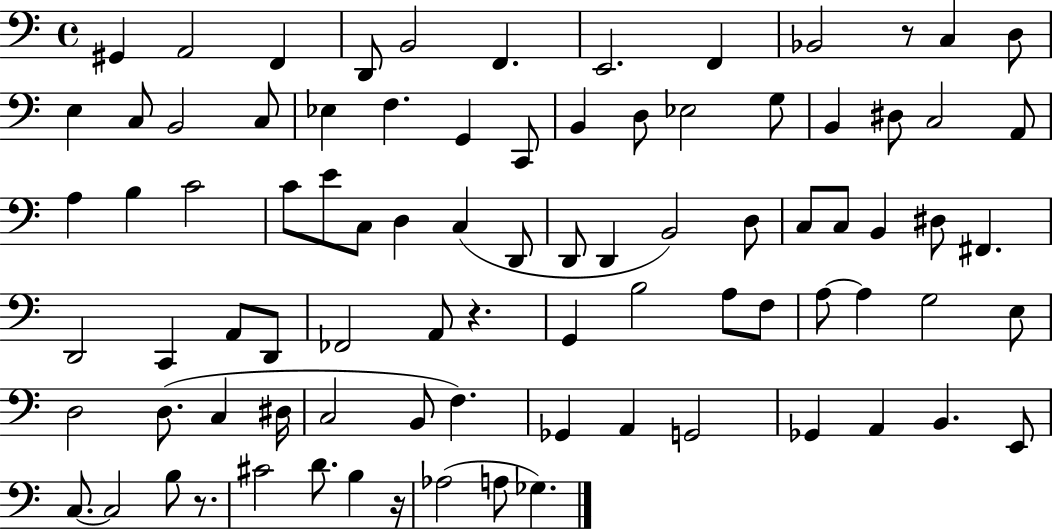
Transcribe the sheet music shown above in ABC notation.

X:1
T:
M:C
L:1/8
K:C clef=bass
^G,,2 A,,4 F,,2 | D,, B,,4 F,,3 | E,,6 F,,2 | _B,,4 z C,2 D, |
E,2 C, B,,4 C, | _E,2 F,3 G,,2 C,, | B,,2 D, _E,4 G, | B,,2 ^D, C,4 A,, |
A,2 B,2 C4 | C E C, D,2 (C,2 D,, | D,, D,,2 B,,4) D, | C, C, B,,2 ^D, ^F,,3 |
D,,4 C,,2 A,, D,, | _F,,4 A,, z3 | G,,2 B,4 A, F, | A,- A,2 G,4 E, |
D,4 (D,3/2 C,2 ^D,/2 | C,4 B,, F,3) | _G,,2 A,,2 =G,,4 | _G,,2 A,,2 B,,3 E,, |
C,3/2- C,4 B, z3/2 | ^C4 D3/2 B,2 z/2 | (_A,4 =A, _G,3) |]